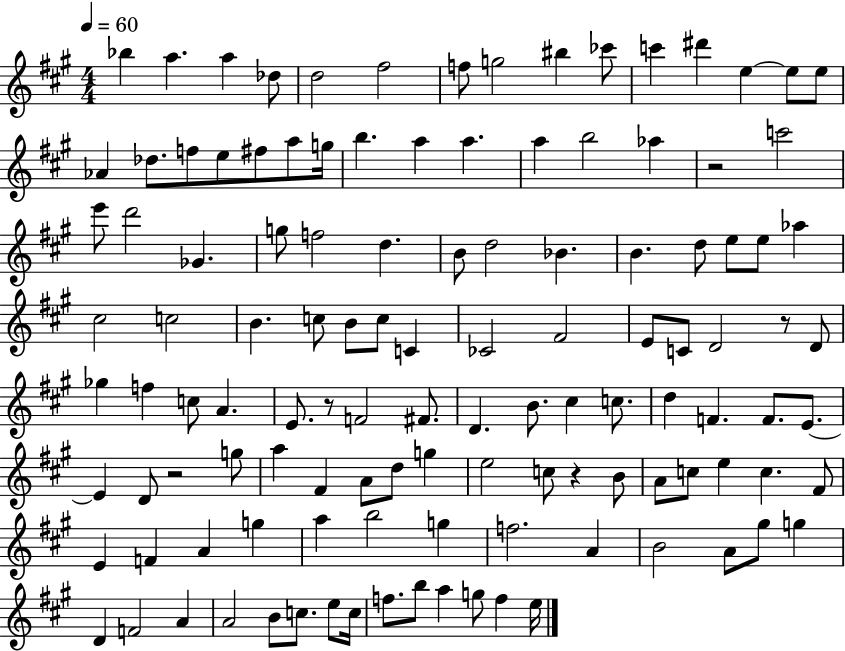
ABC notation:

X:1
T:
M:4/4
L:1/8
Q:1/4=60
K:A
_b2 a3 a2 _d | d4 f4 | =f =g4 ^b2 _c' | =c'2 ^d'2 e2- e e |
_A2 _d3/2 =f e ^f =a =g/2 | b3 a2 a3 | a2 b4 _a2 | z4 =c'4 |
e' d'4 _G3 | =g =f4 d3 | B d4 _B3 | B3 d e e _a2 |
c4 =c4 | B3 =c B =c =C2 | _C4 F4 | E =C D4 z D |
_g2 =f2 =c A3 | E3/2 z =F4 ^F3/2 | D3 B3/2 c2 =c3/2 | d2 =F3 =F3/2 E3/2- |
E2 D z4 =g | a2 F2 A d =g2 | e4 =c z2 B | A =c e2 =c3 F |
E2 =F2 A2 =g2 | a2 b4 =g2 | =f6 A2 | B4 A g =g2 |
D2 =F4 A2 | A4 B =c3/2 e =c/2 | =f3/2 b a2 =g =f2 e/2 |]